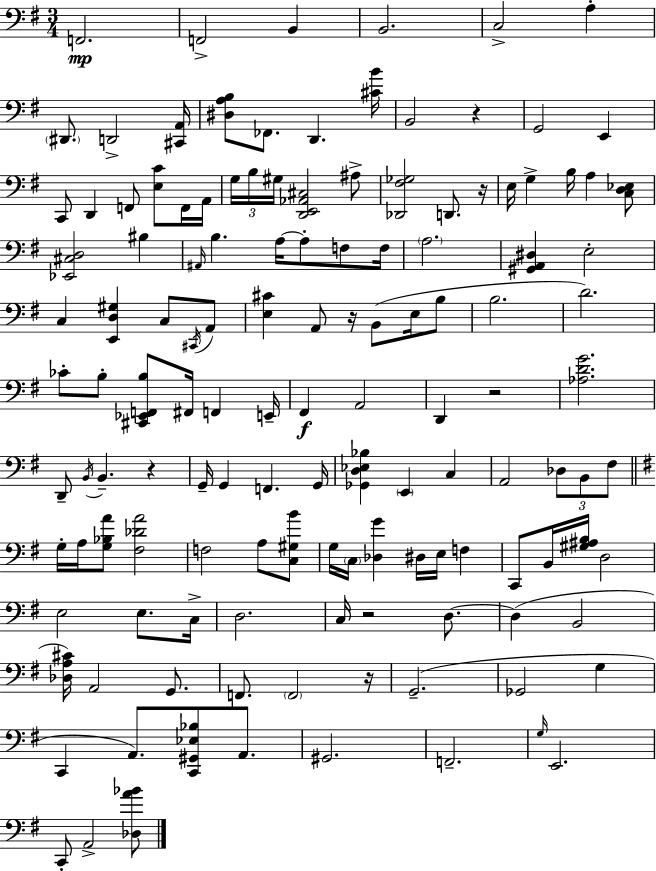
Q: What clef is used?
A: bass